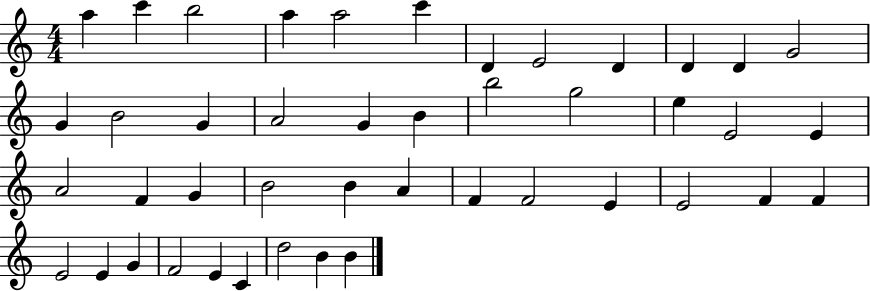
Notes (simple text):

A5/q C6/q B5/h A5/q A5/h C6/q D4/q E4/h D4/q D4/q D4/q G4/h G4/q B4/h G4/q A4/h G4/q B4/q B5/h G5/h E5/q E4/h E4/q A4/h F4/q G4/q B4/h B4/q A4/q F4/q F4/h E4/q E4/h F4/q F4/q E4/h E4/q G4/q F4/h E4/q C4/q D5/h B4/q B4/q